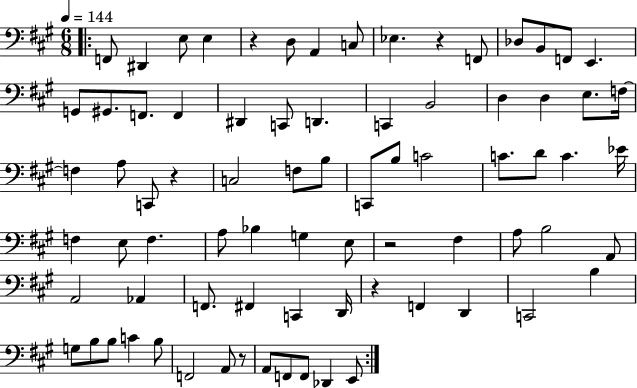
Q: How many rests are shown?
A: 6